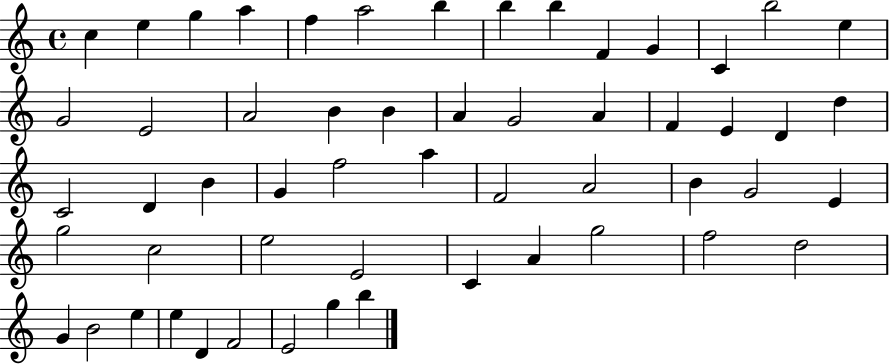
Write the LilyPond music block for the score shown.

{
  \clef treble
  \time 4/4
  \defaultTimeSignature
  \key c \major
  c''4 e''4 g''4 a''4 | f''4 a''2 b''4 | b''4 b''4 f'4 g'4 | c'4 b''2 e''4 | \break g'2 e'2 | a'2 b'4 b'4 | a'4 g'2 a'4 | f'4 e'4 d'4 d''4 | \break c'2 d'4 b'4 | g'4 f''2 a''4 | f'2 a'2 | b'4 g'2 e'4 | \break g''2 c''2 | e''2 e'2 | c'4 a'4 g''2 | f''2 d''2 | \break g'4 b'2 e''4 | e''4 d'4 f'2 | e'2 g''4 b''4 | \bar "|."
}